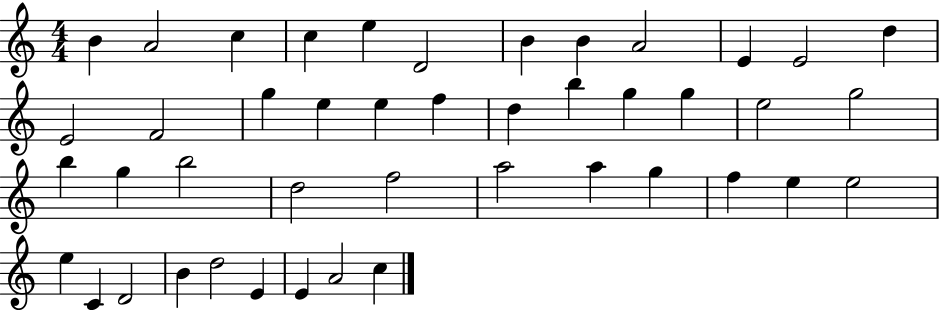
B4/q A4/h C5/q C5/q E5/q D4/h B4/q B4/q A4/h E4/q E4/h D5/q E4/h F4/h G5/q E5/q E5/q F5/q D5/q B5/q G5/q G5/q E5/h G5/h B5/q G5/q B5/h D5/h F5/h A5/h A5/q G5/q F5/q E5/q E5/h E5/q C4/q D4/h B4/q D5/h E4/q E4/q A4/h C5/q